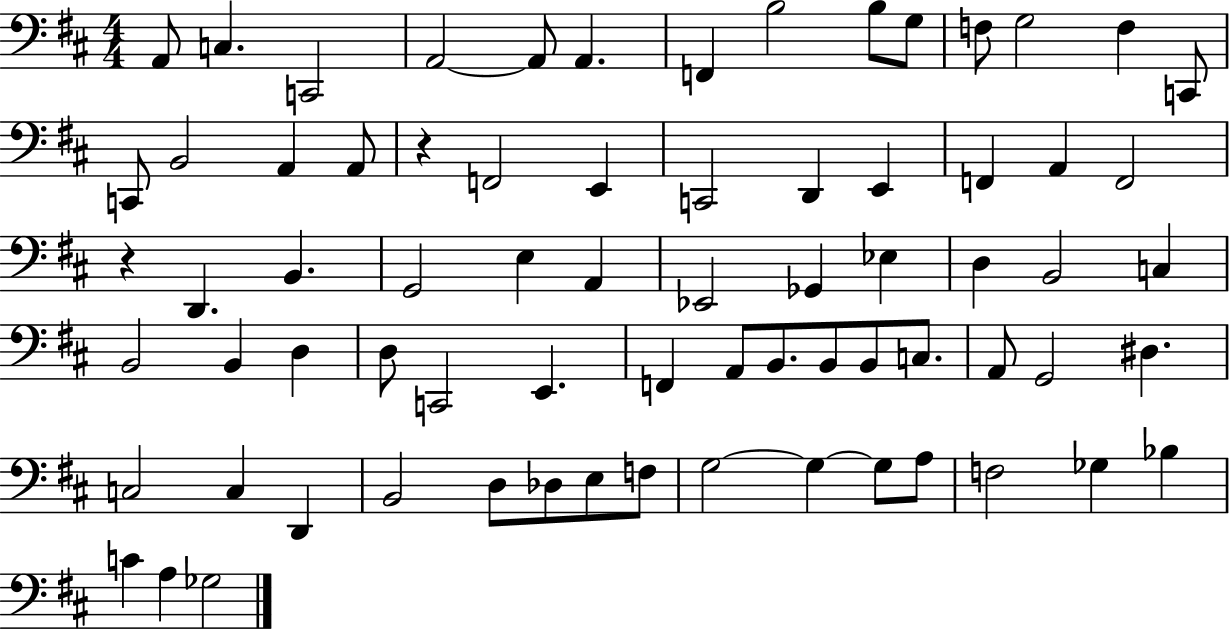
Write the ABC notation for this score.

X:1
T:
M:4/4
L:1/8
K:D clef=bass
A,, =C,3 =C,,4 | A,,4- A,, A,,3 | =F,,2 B,4 B, G, | =F, G,4 =F,2 =C,, |
=C,, B,,4 A,,2 A,, | z2 =F,,4 E,,2 | =C,,4 D,,2 E,,2 | =F,,2 A,,2 =F,,4 |
z2 D,,3 B,,3 | G,,4 E,2 A,,2 | _E,,4 _G,,2 _E,2 | D,2 B,,4 =C,2 |
B,,4 B,,2 D,2 | D, =C,,4 E,,3 | =F,,2 A,, B,,3/2 B,, B,, =C,3/2 | A,, G,,4 ^D,3 |
=C,4 =C,2 D,,2 | B,,4 D, _D, E, =F, | G,4- G,2- G, A, | =F,4 _G,2 _B,2 |
=C2 A,2 _G,4 |]